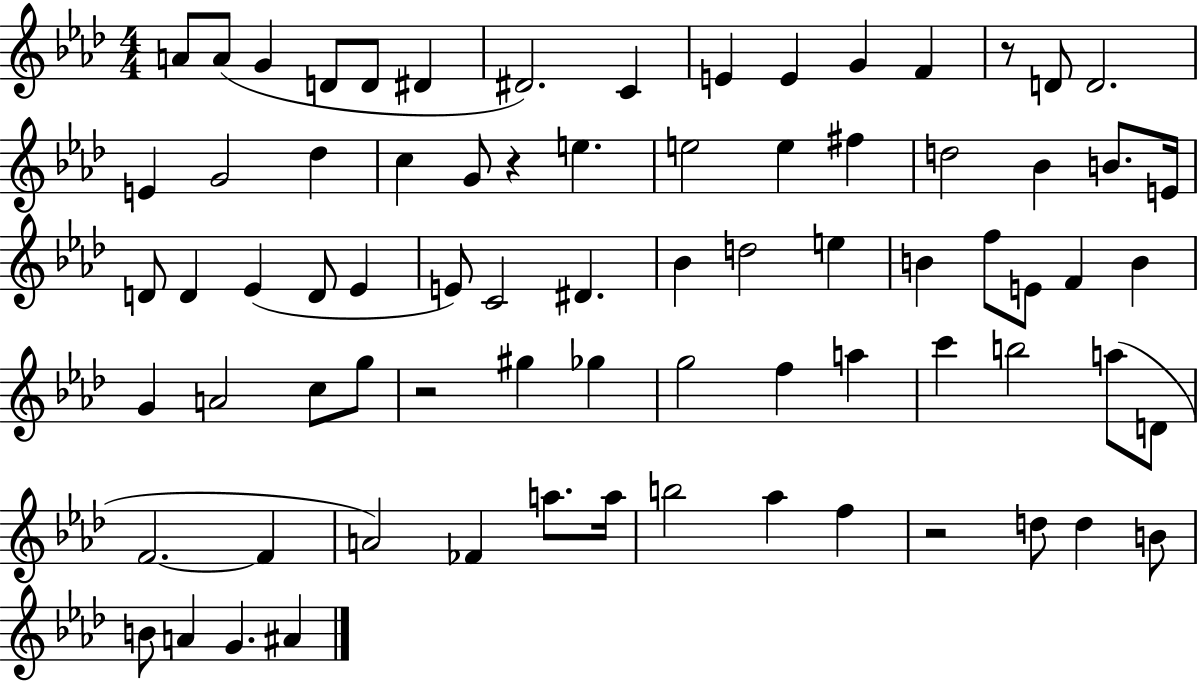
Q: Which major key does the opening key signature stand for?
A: Ab major